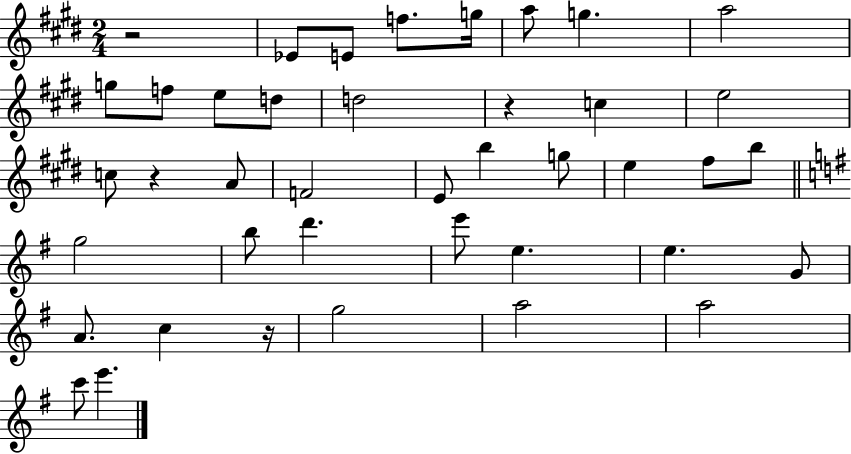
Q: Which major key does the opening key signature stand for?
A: E major